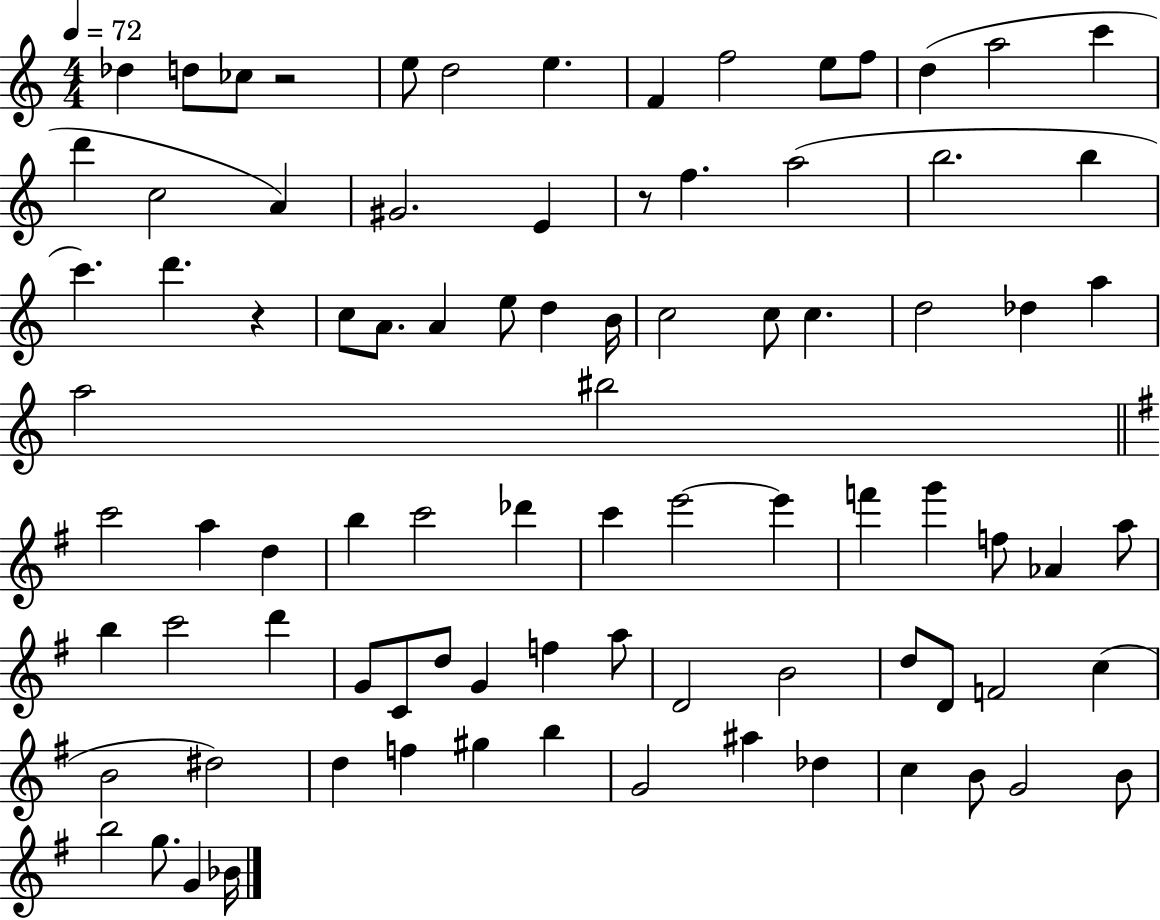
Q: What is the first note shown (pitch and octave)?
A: Db5